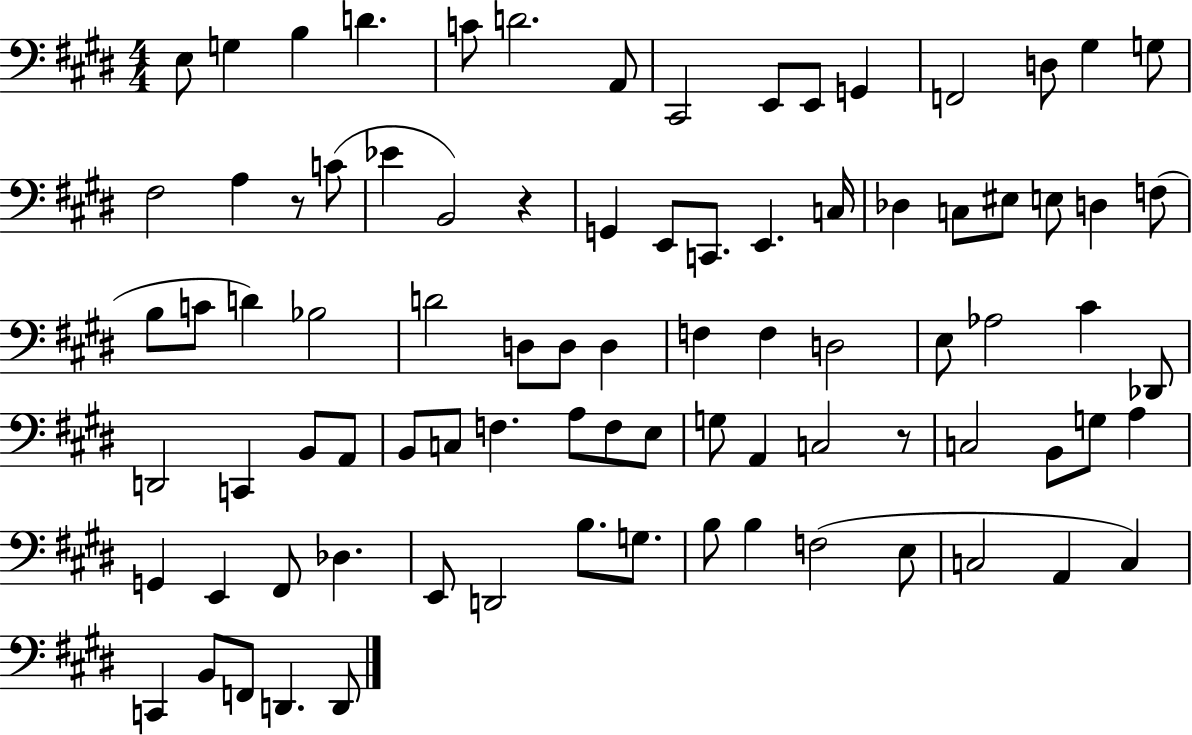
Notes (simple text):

E3/e G3/q B3/q D4/q. C4/e D4/h. A2/e C#2/h E2/e E2/e G2/q F2/h D3/e G#3/q G3/e F#3/h A3/q R/e C4/e Eb4/q B2/h R/q G2/q E2/e C2/e. E2/q. C3/s Db3/q C3/e E#3/e E3/e D3/q F3/e B3/e C4/e D4/q Bb3/h D4/h D3/e D3/e D3/q F3/q F3/q D3/h E3/e Ab3/h C#4/q Db2/e D2/h C2/q B2/e A2/e B2/e C3/e F3/q. A3/e F3/e E3/e G3/e A2/q C3/h R/e C3/h B2/e G3/e A3/q G2/q E2/q F#2/e Db3/q. E2/e D2/h B3/e. G3/e. B3/e B3/q F3/h E3/e C3/h A2/q C3/q C2/q B2/e F2/e D2/q. D2/e